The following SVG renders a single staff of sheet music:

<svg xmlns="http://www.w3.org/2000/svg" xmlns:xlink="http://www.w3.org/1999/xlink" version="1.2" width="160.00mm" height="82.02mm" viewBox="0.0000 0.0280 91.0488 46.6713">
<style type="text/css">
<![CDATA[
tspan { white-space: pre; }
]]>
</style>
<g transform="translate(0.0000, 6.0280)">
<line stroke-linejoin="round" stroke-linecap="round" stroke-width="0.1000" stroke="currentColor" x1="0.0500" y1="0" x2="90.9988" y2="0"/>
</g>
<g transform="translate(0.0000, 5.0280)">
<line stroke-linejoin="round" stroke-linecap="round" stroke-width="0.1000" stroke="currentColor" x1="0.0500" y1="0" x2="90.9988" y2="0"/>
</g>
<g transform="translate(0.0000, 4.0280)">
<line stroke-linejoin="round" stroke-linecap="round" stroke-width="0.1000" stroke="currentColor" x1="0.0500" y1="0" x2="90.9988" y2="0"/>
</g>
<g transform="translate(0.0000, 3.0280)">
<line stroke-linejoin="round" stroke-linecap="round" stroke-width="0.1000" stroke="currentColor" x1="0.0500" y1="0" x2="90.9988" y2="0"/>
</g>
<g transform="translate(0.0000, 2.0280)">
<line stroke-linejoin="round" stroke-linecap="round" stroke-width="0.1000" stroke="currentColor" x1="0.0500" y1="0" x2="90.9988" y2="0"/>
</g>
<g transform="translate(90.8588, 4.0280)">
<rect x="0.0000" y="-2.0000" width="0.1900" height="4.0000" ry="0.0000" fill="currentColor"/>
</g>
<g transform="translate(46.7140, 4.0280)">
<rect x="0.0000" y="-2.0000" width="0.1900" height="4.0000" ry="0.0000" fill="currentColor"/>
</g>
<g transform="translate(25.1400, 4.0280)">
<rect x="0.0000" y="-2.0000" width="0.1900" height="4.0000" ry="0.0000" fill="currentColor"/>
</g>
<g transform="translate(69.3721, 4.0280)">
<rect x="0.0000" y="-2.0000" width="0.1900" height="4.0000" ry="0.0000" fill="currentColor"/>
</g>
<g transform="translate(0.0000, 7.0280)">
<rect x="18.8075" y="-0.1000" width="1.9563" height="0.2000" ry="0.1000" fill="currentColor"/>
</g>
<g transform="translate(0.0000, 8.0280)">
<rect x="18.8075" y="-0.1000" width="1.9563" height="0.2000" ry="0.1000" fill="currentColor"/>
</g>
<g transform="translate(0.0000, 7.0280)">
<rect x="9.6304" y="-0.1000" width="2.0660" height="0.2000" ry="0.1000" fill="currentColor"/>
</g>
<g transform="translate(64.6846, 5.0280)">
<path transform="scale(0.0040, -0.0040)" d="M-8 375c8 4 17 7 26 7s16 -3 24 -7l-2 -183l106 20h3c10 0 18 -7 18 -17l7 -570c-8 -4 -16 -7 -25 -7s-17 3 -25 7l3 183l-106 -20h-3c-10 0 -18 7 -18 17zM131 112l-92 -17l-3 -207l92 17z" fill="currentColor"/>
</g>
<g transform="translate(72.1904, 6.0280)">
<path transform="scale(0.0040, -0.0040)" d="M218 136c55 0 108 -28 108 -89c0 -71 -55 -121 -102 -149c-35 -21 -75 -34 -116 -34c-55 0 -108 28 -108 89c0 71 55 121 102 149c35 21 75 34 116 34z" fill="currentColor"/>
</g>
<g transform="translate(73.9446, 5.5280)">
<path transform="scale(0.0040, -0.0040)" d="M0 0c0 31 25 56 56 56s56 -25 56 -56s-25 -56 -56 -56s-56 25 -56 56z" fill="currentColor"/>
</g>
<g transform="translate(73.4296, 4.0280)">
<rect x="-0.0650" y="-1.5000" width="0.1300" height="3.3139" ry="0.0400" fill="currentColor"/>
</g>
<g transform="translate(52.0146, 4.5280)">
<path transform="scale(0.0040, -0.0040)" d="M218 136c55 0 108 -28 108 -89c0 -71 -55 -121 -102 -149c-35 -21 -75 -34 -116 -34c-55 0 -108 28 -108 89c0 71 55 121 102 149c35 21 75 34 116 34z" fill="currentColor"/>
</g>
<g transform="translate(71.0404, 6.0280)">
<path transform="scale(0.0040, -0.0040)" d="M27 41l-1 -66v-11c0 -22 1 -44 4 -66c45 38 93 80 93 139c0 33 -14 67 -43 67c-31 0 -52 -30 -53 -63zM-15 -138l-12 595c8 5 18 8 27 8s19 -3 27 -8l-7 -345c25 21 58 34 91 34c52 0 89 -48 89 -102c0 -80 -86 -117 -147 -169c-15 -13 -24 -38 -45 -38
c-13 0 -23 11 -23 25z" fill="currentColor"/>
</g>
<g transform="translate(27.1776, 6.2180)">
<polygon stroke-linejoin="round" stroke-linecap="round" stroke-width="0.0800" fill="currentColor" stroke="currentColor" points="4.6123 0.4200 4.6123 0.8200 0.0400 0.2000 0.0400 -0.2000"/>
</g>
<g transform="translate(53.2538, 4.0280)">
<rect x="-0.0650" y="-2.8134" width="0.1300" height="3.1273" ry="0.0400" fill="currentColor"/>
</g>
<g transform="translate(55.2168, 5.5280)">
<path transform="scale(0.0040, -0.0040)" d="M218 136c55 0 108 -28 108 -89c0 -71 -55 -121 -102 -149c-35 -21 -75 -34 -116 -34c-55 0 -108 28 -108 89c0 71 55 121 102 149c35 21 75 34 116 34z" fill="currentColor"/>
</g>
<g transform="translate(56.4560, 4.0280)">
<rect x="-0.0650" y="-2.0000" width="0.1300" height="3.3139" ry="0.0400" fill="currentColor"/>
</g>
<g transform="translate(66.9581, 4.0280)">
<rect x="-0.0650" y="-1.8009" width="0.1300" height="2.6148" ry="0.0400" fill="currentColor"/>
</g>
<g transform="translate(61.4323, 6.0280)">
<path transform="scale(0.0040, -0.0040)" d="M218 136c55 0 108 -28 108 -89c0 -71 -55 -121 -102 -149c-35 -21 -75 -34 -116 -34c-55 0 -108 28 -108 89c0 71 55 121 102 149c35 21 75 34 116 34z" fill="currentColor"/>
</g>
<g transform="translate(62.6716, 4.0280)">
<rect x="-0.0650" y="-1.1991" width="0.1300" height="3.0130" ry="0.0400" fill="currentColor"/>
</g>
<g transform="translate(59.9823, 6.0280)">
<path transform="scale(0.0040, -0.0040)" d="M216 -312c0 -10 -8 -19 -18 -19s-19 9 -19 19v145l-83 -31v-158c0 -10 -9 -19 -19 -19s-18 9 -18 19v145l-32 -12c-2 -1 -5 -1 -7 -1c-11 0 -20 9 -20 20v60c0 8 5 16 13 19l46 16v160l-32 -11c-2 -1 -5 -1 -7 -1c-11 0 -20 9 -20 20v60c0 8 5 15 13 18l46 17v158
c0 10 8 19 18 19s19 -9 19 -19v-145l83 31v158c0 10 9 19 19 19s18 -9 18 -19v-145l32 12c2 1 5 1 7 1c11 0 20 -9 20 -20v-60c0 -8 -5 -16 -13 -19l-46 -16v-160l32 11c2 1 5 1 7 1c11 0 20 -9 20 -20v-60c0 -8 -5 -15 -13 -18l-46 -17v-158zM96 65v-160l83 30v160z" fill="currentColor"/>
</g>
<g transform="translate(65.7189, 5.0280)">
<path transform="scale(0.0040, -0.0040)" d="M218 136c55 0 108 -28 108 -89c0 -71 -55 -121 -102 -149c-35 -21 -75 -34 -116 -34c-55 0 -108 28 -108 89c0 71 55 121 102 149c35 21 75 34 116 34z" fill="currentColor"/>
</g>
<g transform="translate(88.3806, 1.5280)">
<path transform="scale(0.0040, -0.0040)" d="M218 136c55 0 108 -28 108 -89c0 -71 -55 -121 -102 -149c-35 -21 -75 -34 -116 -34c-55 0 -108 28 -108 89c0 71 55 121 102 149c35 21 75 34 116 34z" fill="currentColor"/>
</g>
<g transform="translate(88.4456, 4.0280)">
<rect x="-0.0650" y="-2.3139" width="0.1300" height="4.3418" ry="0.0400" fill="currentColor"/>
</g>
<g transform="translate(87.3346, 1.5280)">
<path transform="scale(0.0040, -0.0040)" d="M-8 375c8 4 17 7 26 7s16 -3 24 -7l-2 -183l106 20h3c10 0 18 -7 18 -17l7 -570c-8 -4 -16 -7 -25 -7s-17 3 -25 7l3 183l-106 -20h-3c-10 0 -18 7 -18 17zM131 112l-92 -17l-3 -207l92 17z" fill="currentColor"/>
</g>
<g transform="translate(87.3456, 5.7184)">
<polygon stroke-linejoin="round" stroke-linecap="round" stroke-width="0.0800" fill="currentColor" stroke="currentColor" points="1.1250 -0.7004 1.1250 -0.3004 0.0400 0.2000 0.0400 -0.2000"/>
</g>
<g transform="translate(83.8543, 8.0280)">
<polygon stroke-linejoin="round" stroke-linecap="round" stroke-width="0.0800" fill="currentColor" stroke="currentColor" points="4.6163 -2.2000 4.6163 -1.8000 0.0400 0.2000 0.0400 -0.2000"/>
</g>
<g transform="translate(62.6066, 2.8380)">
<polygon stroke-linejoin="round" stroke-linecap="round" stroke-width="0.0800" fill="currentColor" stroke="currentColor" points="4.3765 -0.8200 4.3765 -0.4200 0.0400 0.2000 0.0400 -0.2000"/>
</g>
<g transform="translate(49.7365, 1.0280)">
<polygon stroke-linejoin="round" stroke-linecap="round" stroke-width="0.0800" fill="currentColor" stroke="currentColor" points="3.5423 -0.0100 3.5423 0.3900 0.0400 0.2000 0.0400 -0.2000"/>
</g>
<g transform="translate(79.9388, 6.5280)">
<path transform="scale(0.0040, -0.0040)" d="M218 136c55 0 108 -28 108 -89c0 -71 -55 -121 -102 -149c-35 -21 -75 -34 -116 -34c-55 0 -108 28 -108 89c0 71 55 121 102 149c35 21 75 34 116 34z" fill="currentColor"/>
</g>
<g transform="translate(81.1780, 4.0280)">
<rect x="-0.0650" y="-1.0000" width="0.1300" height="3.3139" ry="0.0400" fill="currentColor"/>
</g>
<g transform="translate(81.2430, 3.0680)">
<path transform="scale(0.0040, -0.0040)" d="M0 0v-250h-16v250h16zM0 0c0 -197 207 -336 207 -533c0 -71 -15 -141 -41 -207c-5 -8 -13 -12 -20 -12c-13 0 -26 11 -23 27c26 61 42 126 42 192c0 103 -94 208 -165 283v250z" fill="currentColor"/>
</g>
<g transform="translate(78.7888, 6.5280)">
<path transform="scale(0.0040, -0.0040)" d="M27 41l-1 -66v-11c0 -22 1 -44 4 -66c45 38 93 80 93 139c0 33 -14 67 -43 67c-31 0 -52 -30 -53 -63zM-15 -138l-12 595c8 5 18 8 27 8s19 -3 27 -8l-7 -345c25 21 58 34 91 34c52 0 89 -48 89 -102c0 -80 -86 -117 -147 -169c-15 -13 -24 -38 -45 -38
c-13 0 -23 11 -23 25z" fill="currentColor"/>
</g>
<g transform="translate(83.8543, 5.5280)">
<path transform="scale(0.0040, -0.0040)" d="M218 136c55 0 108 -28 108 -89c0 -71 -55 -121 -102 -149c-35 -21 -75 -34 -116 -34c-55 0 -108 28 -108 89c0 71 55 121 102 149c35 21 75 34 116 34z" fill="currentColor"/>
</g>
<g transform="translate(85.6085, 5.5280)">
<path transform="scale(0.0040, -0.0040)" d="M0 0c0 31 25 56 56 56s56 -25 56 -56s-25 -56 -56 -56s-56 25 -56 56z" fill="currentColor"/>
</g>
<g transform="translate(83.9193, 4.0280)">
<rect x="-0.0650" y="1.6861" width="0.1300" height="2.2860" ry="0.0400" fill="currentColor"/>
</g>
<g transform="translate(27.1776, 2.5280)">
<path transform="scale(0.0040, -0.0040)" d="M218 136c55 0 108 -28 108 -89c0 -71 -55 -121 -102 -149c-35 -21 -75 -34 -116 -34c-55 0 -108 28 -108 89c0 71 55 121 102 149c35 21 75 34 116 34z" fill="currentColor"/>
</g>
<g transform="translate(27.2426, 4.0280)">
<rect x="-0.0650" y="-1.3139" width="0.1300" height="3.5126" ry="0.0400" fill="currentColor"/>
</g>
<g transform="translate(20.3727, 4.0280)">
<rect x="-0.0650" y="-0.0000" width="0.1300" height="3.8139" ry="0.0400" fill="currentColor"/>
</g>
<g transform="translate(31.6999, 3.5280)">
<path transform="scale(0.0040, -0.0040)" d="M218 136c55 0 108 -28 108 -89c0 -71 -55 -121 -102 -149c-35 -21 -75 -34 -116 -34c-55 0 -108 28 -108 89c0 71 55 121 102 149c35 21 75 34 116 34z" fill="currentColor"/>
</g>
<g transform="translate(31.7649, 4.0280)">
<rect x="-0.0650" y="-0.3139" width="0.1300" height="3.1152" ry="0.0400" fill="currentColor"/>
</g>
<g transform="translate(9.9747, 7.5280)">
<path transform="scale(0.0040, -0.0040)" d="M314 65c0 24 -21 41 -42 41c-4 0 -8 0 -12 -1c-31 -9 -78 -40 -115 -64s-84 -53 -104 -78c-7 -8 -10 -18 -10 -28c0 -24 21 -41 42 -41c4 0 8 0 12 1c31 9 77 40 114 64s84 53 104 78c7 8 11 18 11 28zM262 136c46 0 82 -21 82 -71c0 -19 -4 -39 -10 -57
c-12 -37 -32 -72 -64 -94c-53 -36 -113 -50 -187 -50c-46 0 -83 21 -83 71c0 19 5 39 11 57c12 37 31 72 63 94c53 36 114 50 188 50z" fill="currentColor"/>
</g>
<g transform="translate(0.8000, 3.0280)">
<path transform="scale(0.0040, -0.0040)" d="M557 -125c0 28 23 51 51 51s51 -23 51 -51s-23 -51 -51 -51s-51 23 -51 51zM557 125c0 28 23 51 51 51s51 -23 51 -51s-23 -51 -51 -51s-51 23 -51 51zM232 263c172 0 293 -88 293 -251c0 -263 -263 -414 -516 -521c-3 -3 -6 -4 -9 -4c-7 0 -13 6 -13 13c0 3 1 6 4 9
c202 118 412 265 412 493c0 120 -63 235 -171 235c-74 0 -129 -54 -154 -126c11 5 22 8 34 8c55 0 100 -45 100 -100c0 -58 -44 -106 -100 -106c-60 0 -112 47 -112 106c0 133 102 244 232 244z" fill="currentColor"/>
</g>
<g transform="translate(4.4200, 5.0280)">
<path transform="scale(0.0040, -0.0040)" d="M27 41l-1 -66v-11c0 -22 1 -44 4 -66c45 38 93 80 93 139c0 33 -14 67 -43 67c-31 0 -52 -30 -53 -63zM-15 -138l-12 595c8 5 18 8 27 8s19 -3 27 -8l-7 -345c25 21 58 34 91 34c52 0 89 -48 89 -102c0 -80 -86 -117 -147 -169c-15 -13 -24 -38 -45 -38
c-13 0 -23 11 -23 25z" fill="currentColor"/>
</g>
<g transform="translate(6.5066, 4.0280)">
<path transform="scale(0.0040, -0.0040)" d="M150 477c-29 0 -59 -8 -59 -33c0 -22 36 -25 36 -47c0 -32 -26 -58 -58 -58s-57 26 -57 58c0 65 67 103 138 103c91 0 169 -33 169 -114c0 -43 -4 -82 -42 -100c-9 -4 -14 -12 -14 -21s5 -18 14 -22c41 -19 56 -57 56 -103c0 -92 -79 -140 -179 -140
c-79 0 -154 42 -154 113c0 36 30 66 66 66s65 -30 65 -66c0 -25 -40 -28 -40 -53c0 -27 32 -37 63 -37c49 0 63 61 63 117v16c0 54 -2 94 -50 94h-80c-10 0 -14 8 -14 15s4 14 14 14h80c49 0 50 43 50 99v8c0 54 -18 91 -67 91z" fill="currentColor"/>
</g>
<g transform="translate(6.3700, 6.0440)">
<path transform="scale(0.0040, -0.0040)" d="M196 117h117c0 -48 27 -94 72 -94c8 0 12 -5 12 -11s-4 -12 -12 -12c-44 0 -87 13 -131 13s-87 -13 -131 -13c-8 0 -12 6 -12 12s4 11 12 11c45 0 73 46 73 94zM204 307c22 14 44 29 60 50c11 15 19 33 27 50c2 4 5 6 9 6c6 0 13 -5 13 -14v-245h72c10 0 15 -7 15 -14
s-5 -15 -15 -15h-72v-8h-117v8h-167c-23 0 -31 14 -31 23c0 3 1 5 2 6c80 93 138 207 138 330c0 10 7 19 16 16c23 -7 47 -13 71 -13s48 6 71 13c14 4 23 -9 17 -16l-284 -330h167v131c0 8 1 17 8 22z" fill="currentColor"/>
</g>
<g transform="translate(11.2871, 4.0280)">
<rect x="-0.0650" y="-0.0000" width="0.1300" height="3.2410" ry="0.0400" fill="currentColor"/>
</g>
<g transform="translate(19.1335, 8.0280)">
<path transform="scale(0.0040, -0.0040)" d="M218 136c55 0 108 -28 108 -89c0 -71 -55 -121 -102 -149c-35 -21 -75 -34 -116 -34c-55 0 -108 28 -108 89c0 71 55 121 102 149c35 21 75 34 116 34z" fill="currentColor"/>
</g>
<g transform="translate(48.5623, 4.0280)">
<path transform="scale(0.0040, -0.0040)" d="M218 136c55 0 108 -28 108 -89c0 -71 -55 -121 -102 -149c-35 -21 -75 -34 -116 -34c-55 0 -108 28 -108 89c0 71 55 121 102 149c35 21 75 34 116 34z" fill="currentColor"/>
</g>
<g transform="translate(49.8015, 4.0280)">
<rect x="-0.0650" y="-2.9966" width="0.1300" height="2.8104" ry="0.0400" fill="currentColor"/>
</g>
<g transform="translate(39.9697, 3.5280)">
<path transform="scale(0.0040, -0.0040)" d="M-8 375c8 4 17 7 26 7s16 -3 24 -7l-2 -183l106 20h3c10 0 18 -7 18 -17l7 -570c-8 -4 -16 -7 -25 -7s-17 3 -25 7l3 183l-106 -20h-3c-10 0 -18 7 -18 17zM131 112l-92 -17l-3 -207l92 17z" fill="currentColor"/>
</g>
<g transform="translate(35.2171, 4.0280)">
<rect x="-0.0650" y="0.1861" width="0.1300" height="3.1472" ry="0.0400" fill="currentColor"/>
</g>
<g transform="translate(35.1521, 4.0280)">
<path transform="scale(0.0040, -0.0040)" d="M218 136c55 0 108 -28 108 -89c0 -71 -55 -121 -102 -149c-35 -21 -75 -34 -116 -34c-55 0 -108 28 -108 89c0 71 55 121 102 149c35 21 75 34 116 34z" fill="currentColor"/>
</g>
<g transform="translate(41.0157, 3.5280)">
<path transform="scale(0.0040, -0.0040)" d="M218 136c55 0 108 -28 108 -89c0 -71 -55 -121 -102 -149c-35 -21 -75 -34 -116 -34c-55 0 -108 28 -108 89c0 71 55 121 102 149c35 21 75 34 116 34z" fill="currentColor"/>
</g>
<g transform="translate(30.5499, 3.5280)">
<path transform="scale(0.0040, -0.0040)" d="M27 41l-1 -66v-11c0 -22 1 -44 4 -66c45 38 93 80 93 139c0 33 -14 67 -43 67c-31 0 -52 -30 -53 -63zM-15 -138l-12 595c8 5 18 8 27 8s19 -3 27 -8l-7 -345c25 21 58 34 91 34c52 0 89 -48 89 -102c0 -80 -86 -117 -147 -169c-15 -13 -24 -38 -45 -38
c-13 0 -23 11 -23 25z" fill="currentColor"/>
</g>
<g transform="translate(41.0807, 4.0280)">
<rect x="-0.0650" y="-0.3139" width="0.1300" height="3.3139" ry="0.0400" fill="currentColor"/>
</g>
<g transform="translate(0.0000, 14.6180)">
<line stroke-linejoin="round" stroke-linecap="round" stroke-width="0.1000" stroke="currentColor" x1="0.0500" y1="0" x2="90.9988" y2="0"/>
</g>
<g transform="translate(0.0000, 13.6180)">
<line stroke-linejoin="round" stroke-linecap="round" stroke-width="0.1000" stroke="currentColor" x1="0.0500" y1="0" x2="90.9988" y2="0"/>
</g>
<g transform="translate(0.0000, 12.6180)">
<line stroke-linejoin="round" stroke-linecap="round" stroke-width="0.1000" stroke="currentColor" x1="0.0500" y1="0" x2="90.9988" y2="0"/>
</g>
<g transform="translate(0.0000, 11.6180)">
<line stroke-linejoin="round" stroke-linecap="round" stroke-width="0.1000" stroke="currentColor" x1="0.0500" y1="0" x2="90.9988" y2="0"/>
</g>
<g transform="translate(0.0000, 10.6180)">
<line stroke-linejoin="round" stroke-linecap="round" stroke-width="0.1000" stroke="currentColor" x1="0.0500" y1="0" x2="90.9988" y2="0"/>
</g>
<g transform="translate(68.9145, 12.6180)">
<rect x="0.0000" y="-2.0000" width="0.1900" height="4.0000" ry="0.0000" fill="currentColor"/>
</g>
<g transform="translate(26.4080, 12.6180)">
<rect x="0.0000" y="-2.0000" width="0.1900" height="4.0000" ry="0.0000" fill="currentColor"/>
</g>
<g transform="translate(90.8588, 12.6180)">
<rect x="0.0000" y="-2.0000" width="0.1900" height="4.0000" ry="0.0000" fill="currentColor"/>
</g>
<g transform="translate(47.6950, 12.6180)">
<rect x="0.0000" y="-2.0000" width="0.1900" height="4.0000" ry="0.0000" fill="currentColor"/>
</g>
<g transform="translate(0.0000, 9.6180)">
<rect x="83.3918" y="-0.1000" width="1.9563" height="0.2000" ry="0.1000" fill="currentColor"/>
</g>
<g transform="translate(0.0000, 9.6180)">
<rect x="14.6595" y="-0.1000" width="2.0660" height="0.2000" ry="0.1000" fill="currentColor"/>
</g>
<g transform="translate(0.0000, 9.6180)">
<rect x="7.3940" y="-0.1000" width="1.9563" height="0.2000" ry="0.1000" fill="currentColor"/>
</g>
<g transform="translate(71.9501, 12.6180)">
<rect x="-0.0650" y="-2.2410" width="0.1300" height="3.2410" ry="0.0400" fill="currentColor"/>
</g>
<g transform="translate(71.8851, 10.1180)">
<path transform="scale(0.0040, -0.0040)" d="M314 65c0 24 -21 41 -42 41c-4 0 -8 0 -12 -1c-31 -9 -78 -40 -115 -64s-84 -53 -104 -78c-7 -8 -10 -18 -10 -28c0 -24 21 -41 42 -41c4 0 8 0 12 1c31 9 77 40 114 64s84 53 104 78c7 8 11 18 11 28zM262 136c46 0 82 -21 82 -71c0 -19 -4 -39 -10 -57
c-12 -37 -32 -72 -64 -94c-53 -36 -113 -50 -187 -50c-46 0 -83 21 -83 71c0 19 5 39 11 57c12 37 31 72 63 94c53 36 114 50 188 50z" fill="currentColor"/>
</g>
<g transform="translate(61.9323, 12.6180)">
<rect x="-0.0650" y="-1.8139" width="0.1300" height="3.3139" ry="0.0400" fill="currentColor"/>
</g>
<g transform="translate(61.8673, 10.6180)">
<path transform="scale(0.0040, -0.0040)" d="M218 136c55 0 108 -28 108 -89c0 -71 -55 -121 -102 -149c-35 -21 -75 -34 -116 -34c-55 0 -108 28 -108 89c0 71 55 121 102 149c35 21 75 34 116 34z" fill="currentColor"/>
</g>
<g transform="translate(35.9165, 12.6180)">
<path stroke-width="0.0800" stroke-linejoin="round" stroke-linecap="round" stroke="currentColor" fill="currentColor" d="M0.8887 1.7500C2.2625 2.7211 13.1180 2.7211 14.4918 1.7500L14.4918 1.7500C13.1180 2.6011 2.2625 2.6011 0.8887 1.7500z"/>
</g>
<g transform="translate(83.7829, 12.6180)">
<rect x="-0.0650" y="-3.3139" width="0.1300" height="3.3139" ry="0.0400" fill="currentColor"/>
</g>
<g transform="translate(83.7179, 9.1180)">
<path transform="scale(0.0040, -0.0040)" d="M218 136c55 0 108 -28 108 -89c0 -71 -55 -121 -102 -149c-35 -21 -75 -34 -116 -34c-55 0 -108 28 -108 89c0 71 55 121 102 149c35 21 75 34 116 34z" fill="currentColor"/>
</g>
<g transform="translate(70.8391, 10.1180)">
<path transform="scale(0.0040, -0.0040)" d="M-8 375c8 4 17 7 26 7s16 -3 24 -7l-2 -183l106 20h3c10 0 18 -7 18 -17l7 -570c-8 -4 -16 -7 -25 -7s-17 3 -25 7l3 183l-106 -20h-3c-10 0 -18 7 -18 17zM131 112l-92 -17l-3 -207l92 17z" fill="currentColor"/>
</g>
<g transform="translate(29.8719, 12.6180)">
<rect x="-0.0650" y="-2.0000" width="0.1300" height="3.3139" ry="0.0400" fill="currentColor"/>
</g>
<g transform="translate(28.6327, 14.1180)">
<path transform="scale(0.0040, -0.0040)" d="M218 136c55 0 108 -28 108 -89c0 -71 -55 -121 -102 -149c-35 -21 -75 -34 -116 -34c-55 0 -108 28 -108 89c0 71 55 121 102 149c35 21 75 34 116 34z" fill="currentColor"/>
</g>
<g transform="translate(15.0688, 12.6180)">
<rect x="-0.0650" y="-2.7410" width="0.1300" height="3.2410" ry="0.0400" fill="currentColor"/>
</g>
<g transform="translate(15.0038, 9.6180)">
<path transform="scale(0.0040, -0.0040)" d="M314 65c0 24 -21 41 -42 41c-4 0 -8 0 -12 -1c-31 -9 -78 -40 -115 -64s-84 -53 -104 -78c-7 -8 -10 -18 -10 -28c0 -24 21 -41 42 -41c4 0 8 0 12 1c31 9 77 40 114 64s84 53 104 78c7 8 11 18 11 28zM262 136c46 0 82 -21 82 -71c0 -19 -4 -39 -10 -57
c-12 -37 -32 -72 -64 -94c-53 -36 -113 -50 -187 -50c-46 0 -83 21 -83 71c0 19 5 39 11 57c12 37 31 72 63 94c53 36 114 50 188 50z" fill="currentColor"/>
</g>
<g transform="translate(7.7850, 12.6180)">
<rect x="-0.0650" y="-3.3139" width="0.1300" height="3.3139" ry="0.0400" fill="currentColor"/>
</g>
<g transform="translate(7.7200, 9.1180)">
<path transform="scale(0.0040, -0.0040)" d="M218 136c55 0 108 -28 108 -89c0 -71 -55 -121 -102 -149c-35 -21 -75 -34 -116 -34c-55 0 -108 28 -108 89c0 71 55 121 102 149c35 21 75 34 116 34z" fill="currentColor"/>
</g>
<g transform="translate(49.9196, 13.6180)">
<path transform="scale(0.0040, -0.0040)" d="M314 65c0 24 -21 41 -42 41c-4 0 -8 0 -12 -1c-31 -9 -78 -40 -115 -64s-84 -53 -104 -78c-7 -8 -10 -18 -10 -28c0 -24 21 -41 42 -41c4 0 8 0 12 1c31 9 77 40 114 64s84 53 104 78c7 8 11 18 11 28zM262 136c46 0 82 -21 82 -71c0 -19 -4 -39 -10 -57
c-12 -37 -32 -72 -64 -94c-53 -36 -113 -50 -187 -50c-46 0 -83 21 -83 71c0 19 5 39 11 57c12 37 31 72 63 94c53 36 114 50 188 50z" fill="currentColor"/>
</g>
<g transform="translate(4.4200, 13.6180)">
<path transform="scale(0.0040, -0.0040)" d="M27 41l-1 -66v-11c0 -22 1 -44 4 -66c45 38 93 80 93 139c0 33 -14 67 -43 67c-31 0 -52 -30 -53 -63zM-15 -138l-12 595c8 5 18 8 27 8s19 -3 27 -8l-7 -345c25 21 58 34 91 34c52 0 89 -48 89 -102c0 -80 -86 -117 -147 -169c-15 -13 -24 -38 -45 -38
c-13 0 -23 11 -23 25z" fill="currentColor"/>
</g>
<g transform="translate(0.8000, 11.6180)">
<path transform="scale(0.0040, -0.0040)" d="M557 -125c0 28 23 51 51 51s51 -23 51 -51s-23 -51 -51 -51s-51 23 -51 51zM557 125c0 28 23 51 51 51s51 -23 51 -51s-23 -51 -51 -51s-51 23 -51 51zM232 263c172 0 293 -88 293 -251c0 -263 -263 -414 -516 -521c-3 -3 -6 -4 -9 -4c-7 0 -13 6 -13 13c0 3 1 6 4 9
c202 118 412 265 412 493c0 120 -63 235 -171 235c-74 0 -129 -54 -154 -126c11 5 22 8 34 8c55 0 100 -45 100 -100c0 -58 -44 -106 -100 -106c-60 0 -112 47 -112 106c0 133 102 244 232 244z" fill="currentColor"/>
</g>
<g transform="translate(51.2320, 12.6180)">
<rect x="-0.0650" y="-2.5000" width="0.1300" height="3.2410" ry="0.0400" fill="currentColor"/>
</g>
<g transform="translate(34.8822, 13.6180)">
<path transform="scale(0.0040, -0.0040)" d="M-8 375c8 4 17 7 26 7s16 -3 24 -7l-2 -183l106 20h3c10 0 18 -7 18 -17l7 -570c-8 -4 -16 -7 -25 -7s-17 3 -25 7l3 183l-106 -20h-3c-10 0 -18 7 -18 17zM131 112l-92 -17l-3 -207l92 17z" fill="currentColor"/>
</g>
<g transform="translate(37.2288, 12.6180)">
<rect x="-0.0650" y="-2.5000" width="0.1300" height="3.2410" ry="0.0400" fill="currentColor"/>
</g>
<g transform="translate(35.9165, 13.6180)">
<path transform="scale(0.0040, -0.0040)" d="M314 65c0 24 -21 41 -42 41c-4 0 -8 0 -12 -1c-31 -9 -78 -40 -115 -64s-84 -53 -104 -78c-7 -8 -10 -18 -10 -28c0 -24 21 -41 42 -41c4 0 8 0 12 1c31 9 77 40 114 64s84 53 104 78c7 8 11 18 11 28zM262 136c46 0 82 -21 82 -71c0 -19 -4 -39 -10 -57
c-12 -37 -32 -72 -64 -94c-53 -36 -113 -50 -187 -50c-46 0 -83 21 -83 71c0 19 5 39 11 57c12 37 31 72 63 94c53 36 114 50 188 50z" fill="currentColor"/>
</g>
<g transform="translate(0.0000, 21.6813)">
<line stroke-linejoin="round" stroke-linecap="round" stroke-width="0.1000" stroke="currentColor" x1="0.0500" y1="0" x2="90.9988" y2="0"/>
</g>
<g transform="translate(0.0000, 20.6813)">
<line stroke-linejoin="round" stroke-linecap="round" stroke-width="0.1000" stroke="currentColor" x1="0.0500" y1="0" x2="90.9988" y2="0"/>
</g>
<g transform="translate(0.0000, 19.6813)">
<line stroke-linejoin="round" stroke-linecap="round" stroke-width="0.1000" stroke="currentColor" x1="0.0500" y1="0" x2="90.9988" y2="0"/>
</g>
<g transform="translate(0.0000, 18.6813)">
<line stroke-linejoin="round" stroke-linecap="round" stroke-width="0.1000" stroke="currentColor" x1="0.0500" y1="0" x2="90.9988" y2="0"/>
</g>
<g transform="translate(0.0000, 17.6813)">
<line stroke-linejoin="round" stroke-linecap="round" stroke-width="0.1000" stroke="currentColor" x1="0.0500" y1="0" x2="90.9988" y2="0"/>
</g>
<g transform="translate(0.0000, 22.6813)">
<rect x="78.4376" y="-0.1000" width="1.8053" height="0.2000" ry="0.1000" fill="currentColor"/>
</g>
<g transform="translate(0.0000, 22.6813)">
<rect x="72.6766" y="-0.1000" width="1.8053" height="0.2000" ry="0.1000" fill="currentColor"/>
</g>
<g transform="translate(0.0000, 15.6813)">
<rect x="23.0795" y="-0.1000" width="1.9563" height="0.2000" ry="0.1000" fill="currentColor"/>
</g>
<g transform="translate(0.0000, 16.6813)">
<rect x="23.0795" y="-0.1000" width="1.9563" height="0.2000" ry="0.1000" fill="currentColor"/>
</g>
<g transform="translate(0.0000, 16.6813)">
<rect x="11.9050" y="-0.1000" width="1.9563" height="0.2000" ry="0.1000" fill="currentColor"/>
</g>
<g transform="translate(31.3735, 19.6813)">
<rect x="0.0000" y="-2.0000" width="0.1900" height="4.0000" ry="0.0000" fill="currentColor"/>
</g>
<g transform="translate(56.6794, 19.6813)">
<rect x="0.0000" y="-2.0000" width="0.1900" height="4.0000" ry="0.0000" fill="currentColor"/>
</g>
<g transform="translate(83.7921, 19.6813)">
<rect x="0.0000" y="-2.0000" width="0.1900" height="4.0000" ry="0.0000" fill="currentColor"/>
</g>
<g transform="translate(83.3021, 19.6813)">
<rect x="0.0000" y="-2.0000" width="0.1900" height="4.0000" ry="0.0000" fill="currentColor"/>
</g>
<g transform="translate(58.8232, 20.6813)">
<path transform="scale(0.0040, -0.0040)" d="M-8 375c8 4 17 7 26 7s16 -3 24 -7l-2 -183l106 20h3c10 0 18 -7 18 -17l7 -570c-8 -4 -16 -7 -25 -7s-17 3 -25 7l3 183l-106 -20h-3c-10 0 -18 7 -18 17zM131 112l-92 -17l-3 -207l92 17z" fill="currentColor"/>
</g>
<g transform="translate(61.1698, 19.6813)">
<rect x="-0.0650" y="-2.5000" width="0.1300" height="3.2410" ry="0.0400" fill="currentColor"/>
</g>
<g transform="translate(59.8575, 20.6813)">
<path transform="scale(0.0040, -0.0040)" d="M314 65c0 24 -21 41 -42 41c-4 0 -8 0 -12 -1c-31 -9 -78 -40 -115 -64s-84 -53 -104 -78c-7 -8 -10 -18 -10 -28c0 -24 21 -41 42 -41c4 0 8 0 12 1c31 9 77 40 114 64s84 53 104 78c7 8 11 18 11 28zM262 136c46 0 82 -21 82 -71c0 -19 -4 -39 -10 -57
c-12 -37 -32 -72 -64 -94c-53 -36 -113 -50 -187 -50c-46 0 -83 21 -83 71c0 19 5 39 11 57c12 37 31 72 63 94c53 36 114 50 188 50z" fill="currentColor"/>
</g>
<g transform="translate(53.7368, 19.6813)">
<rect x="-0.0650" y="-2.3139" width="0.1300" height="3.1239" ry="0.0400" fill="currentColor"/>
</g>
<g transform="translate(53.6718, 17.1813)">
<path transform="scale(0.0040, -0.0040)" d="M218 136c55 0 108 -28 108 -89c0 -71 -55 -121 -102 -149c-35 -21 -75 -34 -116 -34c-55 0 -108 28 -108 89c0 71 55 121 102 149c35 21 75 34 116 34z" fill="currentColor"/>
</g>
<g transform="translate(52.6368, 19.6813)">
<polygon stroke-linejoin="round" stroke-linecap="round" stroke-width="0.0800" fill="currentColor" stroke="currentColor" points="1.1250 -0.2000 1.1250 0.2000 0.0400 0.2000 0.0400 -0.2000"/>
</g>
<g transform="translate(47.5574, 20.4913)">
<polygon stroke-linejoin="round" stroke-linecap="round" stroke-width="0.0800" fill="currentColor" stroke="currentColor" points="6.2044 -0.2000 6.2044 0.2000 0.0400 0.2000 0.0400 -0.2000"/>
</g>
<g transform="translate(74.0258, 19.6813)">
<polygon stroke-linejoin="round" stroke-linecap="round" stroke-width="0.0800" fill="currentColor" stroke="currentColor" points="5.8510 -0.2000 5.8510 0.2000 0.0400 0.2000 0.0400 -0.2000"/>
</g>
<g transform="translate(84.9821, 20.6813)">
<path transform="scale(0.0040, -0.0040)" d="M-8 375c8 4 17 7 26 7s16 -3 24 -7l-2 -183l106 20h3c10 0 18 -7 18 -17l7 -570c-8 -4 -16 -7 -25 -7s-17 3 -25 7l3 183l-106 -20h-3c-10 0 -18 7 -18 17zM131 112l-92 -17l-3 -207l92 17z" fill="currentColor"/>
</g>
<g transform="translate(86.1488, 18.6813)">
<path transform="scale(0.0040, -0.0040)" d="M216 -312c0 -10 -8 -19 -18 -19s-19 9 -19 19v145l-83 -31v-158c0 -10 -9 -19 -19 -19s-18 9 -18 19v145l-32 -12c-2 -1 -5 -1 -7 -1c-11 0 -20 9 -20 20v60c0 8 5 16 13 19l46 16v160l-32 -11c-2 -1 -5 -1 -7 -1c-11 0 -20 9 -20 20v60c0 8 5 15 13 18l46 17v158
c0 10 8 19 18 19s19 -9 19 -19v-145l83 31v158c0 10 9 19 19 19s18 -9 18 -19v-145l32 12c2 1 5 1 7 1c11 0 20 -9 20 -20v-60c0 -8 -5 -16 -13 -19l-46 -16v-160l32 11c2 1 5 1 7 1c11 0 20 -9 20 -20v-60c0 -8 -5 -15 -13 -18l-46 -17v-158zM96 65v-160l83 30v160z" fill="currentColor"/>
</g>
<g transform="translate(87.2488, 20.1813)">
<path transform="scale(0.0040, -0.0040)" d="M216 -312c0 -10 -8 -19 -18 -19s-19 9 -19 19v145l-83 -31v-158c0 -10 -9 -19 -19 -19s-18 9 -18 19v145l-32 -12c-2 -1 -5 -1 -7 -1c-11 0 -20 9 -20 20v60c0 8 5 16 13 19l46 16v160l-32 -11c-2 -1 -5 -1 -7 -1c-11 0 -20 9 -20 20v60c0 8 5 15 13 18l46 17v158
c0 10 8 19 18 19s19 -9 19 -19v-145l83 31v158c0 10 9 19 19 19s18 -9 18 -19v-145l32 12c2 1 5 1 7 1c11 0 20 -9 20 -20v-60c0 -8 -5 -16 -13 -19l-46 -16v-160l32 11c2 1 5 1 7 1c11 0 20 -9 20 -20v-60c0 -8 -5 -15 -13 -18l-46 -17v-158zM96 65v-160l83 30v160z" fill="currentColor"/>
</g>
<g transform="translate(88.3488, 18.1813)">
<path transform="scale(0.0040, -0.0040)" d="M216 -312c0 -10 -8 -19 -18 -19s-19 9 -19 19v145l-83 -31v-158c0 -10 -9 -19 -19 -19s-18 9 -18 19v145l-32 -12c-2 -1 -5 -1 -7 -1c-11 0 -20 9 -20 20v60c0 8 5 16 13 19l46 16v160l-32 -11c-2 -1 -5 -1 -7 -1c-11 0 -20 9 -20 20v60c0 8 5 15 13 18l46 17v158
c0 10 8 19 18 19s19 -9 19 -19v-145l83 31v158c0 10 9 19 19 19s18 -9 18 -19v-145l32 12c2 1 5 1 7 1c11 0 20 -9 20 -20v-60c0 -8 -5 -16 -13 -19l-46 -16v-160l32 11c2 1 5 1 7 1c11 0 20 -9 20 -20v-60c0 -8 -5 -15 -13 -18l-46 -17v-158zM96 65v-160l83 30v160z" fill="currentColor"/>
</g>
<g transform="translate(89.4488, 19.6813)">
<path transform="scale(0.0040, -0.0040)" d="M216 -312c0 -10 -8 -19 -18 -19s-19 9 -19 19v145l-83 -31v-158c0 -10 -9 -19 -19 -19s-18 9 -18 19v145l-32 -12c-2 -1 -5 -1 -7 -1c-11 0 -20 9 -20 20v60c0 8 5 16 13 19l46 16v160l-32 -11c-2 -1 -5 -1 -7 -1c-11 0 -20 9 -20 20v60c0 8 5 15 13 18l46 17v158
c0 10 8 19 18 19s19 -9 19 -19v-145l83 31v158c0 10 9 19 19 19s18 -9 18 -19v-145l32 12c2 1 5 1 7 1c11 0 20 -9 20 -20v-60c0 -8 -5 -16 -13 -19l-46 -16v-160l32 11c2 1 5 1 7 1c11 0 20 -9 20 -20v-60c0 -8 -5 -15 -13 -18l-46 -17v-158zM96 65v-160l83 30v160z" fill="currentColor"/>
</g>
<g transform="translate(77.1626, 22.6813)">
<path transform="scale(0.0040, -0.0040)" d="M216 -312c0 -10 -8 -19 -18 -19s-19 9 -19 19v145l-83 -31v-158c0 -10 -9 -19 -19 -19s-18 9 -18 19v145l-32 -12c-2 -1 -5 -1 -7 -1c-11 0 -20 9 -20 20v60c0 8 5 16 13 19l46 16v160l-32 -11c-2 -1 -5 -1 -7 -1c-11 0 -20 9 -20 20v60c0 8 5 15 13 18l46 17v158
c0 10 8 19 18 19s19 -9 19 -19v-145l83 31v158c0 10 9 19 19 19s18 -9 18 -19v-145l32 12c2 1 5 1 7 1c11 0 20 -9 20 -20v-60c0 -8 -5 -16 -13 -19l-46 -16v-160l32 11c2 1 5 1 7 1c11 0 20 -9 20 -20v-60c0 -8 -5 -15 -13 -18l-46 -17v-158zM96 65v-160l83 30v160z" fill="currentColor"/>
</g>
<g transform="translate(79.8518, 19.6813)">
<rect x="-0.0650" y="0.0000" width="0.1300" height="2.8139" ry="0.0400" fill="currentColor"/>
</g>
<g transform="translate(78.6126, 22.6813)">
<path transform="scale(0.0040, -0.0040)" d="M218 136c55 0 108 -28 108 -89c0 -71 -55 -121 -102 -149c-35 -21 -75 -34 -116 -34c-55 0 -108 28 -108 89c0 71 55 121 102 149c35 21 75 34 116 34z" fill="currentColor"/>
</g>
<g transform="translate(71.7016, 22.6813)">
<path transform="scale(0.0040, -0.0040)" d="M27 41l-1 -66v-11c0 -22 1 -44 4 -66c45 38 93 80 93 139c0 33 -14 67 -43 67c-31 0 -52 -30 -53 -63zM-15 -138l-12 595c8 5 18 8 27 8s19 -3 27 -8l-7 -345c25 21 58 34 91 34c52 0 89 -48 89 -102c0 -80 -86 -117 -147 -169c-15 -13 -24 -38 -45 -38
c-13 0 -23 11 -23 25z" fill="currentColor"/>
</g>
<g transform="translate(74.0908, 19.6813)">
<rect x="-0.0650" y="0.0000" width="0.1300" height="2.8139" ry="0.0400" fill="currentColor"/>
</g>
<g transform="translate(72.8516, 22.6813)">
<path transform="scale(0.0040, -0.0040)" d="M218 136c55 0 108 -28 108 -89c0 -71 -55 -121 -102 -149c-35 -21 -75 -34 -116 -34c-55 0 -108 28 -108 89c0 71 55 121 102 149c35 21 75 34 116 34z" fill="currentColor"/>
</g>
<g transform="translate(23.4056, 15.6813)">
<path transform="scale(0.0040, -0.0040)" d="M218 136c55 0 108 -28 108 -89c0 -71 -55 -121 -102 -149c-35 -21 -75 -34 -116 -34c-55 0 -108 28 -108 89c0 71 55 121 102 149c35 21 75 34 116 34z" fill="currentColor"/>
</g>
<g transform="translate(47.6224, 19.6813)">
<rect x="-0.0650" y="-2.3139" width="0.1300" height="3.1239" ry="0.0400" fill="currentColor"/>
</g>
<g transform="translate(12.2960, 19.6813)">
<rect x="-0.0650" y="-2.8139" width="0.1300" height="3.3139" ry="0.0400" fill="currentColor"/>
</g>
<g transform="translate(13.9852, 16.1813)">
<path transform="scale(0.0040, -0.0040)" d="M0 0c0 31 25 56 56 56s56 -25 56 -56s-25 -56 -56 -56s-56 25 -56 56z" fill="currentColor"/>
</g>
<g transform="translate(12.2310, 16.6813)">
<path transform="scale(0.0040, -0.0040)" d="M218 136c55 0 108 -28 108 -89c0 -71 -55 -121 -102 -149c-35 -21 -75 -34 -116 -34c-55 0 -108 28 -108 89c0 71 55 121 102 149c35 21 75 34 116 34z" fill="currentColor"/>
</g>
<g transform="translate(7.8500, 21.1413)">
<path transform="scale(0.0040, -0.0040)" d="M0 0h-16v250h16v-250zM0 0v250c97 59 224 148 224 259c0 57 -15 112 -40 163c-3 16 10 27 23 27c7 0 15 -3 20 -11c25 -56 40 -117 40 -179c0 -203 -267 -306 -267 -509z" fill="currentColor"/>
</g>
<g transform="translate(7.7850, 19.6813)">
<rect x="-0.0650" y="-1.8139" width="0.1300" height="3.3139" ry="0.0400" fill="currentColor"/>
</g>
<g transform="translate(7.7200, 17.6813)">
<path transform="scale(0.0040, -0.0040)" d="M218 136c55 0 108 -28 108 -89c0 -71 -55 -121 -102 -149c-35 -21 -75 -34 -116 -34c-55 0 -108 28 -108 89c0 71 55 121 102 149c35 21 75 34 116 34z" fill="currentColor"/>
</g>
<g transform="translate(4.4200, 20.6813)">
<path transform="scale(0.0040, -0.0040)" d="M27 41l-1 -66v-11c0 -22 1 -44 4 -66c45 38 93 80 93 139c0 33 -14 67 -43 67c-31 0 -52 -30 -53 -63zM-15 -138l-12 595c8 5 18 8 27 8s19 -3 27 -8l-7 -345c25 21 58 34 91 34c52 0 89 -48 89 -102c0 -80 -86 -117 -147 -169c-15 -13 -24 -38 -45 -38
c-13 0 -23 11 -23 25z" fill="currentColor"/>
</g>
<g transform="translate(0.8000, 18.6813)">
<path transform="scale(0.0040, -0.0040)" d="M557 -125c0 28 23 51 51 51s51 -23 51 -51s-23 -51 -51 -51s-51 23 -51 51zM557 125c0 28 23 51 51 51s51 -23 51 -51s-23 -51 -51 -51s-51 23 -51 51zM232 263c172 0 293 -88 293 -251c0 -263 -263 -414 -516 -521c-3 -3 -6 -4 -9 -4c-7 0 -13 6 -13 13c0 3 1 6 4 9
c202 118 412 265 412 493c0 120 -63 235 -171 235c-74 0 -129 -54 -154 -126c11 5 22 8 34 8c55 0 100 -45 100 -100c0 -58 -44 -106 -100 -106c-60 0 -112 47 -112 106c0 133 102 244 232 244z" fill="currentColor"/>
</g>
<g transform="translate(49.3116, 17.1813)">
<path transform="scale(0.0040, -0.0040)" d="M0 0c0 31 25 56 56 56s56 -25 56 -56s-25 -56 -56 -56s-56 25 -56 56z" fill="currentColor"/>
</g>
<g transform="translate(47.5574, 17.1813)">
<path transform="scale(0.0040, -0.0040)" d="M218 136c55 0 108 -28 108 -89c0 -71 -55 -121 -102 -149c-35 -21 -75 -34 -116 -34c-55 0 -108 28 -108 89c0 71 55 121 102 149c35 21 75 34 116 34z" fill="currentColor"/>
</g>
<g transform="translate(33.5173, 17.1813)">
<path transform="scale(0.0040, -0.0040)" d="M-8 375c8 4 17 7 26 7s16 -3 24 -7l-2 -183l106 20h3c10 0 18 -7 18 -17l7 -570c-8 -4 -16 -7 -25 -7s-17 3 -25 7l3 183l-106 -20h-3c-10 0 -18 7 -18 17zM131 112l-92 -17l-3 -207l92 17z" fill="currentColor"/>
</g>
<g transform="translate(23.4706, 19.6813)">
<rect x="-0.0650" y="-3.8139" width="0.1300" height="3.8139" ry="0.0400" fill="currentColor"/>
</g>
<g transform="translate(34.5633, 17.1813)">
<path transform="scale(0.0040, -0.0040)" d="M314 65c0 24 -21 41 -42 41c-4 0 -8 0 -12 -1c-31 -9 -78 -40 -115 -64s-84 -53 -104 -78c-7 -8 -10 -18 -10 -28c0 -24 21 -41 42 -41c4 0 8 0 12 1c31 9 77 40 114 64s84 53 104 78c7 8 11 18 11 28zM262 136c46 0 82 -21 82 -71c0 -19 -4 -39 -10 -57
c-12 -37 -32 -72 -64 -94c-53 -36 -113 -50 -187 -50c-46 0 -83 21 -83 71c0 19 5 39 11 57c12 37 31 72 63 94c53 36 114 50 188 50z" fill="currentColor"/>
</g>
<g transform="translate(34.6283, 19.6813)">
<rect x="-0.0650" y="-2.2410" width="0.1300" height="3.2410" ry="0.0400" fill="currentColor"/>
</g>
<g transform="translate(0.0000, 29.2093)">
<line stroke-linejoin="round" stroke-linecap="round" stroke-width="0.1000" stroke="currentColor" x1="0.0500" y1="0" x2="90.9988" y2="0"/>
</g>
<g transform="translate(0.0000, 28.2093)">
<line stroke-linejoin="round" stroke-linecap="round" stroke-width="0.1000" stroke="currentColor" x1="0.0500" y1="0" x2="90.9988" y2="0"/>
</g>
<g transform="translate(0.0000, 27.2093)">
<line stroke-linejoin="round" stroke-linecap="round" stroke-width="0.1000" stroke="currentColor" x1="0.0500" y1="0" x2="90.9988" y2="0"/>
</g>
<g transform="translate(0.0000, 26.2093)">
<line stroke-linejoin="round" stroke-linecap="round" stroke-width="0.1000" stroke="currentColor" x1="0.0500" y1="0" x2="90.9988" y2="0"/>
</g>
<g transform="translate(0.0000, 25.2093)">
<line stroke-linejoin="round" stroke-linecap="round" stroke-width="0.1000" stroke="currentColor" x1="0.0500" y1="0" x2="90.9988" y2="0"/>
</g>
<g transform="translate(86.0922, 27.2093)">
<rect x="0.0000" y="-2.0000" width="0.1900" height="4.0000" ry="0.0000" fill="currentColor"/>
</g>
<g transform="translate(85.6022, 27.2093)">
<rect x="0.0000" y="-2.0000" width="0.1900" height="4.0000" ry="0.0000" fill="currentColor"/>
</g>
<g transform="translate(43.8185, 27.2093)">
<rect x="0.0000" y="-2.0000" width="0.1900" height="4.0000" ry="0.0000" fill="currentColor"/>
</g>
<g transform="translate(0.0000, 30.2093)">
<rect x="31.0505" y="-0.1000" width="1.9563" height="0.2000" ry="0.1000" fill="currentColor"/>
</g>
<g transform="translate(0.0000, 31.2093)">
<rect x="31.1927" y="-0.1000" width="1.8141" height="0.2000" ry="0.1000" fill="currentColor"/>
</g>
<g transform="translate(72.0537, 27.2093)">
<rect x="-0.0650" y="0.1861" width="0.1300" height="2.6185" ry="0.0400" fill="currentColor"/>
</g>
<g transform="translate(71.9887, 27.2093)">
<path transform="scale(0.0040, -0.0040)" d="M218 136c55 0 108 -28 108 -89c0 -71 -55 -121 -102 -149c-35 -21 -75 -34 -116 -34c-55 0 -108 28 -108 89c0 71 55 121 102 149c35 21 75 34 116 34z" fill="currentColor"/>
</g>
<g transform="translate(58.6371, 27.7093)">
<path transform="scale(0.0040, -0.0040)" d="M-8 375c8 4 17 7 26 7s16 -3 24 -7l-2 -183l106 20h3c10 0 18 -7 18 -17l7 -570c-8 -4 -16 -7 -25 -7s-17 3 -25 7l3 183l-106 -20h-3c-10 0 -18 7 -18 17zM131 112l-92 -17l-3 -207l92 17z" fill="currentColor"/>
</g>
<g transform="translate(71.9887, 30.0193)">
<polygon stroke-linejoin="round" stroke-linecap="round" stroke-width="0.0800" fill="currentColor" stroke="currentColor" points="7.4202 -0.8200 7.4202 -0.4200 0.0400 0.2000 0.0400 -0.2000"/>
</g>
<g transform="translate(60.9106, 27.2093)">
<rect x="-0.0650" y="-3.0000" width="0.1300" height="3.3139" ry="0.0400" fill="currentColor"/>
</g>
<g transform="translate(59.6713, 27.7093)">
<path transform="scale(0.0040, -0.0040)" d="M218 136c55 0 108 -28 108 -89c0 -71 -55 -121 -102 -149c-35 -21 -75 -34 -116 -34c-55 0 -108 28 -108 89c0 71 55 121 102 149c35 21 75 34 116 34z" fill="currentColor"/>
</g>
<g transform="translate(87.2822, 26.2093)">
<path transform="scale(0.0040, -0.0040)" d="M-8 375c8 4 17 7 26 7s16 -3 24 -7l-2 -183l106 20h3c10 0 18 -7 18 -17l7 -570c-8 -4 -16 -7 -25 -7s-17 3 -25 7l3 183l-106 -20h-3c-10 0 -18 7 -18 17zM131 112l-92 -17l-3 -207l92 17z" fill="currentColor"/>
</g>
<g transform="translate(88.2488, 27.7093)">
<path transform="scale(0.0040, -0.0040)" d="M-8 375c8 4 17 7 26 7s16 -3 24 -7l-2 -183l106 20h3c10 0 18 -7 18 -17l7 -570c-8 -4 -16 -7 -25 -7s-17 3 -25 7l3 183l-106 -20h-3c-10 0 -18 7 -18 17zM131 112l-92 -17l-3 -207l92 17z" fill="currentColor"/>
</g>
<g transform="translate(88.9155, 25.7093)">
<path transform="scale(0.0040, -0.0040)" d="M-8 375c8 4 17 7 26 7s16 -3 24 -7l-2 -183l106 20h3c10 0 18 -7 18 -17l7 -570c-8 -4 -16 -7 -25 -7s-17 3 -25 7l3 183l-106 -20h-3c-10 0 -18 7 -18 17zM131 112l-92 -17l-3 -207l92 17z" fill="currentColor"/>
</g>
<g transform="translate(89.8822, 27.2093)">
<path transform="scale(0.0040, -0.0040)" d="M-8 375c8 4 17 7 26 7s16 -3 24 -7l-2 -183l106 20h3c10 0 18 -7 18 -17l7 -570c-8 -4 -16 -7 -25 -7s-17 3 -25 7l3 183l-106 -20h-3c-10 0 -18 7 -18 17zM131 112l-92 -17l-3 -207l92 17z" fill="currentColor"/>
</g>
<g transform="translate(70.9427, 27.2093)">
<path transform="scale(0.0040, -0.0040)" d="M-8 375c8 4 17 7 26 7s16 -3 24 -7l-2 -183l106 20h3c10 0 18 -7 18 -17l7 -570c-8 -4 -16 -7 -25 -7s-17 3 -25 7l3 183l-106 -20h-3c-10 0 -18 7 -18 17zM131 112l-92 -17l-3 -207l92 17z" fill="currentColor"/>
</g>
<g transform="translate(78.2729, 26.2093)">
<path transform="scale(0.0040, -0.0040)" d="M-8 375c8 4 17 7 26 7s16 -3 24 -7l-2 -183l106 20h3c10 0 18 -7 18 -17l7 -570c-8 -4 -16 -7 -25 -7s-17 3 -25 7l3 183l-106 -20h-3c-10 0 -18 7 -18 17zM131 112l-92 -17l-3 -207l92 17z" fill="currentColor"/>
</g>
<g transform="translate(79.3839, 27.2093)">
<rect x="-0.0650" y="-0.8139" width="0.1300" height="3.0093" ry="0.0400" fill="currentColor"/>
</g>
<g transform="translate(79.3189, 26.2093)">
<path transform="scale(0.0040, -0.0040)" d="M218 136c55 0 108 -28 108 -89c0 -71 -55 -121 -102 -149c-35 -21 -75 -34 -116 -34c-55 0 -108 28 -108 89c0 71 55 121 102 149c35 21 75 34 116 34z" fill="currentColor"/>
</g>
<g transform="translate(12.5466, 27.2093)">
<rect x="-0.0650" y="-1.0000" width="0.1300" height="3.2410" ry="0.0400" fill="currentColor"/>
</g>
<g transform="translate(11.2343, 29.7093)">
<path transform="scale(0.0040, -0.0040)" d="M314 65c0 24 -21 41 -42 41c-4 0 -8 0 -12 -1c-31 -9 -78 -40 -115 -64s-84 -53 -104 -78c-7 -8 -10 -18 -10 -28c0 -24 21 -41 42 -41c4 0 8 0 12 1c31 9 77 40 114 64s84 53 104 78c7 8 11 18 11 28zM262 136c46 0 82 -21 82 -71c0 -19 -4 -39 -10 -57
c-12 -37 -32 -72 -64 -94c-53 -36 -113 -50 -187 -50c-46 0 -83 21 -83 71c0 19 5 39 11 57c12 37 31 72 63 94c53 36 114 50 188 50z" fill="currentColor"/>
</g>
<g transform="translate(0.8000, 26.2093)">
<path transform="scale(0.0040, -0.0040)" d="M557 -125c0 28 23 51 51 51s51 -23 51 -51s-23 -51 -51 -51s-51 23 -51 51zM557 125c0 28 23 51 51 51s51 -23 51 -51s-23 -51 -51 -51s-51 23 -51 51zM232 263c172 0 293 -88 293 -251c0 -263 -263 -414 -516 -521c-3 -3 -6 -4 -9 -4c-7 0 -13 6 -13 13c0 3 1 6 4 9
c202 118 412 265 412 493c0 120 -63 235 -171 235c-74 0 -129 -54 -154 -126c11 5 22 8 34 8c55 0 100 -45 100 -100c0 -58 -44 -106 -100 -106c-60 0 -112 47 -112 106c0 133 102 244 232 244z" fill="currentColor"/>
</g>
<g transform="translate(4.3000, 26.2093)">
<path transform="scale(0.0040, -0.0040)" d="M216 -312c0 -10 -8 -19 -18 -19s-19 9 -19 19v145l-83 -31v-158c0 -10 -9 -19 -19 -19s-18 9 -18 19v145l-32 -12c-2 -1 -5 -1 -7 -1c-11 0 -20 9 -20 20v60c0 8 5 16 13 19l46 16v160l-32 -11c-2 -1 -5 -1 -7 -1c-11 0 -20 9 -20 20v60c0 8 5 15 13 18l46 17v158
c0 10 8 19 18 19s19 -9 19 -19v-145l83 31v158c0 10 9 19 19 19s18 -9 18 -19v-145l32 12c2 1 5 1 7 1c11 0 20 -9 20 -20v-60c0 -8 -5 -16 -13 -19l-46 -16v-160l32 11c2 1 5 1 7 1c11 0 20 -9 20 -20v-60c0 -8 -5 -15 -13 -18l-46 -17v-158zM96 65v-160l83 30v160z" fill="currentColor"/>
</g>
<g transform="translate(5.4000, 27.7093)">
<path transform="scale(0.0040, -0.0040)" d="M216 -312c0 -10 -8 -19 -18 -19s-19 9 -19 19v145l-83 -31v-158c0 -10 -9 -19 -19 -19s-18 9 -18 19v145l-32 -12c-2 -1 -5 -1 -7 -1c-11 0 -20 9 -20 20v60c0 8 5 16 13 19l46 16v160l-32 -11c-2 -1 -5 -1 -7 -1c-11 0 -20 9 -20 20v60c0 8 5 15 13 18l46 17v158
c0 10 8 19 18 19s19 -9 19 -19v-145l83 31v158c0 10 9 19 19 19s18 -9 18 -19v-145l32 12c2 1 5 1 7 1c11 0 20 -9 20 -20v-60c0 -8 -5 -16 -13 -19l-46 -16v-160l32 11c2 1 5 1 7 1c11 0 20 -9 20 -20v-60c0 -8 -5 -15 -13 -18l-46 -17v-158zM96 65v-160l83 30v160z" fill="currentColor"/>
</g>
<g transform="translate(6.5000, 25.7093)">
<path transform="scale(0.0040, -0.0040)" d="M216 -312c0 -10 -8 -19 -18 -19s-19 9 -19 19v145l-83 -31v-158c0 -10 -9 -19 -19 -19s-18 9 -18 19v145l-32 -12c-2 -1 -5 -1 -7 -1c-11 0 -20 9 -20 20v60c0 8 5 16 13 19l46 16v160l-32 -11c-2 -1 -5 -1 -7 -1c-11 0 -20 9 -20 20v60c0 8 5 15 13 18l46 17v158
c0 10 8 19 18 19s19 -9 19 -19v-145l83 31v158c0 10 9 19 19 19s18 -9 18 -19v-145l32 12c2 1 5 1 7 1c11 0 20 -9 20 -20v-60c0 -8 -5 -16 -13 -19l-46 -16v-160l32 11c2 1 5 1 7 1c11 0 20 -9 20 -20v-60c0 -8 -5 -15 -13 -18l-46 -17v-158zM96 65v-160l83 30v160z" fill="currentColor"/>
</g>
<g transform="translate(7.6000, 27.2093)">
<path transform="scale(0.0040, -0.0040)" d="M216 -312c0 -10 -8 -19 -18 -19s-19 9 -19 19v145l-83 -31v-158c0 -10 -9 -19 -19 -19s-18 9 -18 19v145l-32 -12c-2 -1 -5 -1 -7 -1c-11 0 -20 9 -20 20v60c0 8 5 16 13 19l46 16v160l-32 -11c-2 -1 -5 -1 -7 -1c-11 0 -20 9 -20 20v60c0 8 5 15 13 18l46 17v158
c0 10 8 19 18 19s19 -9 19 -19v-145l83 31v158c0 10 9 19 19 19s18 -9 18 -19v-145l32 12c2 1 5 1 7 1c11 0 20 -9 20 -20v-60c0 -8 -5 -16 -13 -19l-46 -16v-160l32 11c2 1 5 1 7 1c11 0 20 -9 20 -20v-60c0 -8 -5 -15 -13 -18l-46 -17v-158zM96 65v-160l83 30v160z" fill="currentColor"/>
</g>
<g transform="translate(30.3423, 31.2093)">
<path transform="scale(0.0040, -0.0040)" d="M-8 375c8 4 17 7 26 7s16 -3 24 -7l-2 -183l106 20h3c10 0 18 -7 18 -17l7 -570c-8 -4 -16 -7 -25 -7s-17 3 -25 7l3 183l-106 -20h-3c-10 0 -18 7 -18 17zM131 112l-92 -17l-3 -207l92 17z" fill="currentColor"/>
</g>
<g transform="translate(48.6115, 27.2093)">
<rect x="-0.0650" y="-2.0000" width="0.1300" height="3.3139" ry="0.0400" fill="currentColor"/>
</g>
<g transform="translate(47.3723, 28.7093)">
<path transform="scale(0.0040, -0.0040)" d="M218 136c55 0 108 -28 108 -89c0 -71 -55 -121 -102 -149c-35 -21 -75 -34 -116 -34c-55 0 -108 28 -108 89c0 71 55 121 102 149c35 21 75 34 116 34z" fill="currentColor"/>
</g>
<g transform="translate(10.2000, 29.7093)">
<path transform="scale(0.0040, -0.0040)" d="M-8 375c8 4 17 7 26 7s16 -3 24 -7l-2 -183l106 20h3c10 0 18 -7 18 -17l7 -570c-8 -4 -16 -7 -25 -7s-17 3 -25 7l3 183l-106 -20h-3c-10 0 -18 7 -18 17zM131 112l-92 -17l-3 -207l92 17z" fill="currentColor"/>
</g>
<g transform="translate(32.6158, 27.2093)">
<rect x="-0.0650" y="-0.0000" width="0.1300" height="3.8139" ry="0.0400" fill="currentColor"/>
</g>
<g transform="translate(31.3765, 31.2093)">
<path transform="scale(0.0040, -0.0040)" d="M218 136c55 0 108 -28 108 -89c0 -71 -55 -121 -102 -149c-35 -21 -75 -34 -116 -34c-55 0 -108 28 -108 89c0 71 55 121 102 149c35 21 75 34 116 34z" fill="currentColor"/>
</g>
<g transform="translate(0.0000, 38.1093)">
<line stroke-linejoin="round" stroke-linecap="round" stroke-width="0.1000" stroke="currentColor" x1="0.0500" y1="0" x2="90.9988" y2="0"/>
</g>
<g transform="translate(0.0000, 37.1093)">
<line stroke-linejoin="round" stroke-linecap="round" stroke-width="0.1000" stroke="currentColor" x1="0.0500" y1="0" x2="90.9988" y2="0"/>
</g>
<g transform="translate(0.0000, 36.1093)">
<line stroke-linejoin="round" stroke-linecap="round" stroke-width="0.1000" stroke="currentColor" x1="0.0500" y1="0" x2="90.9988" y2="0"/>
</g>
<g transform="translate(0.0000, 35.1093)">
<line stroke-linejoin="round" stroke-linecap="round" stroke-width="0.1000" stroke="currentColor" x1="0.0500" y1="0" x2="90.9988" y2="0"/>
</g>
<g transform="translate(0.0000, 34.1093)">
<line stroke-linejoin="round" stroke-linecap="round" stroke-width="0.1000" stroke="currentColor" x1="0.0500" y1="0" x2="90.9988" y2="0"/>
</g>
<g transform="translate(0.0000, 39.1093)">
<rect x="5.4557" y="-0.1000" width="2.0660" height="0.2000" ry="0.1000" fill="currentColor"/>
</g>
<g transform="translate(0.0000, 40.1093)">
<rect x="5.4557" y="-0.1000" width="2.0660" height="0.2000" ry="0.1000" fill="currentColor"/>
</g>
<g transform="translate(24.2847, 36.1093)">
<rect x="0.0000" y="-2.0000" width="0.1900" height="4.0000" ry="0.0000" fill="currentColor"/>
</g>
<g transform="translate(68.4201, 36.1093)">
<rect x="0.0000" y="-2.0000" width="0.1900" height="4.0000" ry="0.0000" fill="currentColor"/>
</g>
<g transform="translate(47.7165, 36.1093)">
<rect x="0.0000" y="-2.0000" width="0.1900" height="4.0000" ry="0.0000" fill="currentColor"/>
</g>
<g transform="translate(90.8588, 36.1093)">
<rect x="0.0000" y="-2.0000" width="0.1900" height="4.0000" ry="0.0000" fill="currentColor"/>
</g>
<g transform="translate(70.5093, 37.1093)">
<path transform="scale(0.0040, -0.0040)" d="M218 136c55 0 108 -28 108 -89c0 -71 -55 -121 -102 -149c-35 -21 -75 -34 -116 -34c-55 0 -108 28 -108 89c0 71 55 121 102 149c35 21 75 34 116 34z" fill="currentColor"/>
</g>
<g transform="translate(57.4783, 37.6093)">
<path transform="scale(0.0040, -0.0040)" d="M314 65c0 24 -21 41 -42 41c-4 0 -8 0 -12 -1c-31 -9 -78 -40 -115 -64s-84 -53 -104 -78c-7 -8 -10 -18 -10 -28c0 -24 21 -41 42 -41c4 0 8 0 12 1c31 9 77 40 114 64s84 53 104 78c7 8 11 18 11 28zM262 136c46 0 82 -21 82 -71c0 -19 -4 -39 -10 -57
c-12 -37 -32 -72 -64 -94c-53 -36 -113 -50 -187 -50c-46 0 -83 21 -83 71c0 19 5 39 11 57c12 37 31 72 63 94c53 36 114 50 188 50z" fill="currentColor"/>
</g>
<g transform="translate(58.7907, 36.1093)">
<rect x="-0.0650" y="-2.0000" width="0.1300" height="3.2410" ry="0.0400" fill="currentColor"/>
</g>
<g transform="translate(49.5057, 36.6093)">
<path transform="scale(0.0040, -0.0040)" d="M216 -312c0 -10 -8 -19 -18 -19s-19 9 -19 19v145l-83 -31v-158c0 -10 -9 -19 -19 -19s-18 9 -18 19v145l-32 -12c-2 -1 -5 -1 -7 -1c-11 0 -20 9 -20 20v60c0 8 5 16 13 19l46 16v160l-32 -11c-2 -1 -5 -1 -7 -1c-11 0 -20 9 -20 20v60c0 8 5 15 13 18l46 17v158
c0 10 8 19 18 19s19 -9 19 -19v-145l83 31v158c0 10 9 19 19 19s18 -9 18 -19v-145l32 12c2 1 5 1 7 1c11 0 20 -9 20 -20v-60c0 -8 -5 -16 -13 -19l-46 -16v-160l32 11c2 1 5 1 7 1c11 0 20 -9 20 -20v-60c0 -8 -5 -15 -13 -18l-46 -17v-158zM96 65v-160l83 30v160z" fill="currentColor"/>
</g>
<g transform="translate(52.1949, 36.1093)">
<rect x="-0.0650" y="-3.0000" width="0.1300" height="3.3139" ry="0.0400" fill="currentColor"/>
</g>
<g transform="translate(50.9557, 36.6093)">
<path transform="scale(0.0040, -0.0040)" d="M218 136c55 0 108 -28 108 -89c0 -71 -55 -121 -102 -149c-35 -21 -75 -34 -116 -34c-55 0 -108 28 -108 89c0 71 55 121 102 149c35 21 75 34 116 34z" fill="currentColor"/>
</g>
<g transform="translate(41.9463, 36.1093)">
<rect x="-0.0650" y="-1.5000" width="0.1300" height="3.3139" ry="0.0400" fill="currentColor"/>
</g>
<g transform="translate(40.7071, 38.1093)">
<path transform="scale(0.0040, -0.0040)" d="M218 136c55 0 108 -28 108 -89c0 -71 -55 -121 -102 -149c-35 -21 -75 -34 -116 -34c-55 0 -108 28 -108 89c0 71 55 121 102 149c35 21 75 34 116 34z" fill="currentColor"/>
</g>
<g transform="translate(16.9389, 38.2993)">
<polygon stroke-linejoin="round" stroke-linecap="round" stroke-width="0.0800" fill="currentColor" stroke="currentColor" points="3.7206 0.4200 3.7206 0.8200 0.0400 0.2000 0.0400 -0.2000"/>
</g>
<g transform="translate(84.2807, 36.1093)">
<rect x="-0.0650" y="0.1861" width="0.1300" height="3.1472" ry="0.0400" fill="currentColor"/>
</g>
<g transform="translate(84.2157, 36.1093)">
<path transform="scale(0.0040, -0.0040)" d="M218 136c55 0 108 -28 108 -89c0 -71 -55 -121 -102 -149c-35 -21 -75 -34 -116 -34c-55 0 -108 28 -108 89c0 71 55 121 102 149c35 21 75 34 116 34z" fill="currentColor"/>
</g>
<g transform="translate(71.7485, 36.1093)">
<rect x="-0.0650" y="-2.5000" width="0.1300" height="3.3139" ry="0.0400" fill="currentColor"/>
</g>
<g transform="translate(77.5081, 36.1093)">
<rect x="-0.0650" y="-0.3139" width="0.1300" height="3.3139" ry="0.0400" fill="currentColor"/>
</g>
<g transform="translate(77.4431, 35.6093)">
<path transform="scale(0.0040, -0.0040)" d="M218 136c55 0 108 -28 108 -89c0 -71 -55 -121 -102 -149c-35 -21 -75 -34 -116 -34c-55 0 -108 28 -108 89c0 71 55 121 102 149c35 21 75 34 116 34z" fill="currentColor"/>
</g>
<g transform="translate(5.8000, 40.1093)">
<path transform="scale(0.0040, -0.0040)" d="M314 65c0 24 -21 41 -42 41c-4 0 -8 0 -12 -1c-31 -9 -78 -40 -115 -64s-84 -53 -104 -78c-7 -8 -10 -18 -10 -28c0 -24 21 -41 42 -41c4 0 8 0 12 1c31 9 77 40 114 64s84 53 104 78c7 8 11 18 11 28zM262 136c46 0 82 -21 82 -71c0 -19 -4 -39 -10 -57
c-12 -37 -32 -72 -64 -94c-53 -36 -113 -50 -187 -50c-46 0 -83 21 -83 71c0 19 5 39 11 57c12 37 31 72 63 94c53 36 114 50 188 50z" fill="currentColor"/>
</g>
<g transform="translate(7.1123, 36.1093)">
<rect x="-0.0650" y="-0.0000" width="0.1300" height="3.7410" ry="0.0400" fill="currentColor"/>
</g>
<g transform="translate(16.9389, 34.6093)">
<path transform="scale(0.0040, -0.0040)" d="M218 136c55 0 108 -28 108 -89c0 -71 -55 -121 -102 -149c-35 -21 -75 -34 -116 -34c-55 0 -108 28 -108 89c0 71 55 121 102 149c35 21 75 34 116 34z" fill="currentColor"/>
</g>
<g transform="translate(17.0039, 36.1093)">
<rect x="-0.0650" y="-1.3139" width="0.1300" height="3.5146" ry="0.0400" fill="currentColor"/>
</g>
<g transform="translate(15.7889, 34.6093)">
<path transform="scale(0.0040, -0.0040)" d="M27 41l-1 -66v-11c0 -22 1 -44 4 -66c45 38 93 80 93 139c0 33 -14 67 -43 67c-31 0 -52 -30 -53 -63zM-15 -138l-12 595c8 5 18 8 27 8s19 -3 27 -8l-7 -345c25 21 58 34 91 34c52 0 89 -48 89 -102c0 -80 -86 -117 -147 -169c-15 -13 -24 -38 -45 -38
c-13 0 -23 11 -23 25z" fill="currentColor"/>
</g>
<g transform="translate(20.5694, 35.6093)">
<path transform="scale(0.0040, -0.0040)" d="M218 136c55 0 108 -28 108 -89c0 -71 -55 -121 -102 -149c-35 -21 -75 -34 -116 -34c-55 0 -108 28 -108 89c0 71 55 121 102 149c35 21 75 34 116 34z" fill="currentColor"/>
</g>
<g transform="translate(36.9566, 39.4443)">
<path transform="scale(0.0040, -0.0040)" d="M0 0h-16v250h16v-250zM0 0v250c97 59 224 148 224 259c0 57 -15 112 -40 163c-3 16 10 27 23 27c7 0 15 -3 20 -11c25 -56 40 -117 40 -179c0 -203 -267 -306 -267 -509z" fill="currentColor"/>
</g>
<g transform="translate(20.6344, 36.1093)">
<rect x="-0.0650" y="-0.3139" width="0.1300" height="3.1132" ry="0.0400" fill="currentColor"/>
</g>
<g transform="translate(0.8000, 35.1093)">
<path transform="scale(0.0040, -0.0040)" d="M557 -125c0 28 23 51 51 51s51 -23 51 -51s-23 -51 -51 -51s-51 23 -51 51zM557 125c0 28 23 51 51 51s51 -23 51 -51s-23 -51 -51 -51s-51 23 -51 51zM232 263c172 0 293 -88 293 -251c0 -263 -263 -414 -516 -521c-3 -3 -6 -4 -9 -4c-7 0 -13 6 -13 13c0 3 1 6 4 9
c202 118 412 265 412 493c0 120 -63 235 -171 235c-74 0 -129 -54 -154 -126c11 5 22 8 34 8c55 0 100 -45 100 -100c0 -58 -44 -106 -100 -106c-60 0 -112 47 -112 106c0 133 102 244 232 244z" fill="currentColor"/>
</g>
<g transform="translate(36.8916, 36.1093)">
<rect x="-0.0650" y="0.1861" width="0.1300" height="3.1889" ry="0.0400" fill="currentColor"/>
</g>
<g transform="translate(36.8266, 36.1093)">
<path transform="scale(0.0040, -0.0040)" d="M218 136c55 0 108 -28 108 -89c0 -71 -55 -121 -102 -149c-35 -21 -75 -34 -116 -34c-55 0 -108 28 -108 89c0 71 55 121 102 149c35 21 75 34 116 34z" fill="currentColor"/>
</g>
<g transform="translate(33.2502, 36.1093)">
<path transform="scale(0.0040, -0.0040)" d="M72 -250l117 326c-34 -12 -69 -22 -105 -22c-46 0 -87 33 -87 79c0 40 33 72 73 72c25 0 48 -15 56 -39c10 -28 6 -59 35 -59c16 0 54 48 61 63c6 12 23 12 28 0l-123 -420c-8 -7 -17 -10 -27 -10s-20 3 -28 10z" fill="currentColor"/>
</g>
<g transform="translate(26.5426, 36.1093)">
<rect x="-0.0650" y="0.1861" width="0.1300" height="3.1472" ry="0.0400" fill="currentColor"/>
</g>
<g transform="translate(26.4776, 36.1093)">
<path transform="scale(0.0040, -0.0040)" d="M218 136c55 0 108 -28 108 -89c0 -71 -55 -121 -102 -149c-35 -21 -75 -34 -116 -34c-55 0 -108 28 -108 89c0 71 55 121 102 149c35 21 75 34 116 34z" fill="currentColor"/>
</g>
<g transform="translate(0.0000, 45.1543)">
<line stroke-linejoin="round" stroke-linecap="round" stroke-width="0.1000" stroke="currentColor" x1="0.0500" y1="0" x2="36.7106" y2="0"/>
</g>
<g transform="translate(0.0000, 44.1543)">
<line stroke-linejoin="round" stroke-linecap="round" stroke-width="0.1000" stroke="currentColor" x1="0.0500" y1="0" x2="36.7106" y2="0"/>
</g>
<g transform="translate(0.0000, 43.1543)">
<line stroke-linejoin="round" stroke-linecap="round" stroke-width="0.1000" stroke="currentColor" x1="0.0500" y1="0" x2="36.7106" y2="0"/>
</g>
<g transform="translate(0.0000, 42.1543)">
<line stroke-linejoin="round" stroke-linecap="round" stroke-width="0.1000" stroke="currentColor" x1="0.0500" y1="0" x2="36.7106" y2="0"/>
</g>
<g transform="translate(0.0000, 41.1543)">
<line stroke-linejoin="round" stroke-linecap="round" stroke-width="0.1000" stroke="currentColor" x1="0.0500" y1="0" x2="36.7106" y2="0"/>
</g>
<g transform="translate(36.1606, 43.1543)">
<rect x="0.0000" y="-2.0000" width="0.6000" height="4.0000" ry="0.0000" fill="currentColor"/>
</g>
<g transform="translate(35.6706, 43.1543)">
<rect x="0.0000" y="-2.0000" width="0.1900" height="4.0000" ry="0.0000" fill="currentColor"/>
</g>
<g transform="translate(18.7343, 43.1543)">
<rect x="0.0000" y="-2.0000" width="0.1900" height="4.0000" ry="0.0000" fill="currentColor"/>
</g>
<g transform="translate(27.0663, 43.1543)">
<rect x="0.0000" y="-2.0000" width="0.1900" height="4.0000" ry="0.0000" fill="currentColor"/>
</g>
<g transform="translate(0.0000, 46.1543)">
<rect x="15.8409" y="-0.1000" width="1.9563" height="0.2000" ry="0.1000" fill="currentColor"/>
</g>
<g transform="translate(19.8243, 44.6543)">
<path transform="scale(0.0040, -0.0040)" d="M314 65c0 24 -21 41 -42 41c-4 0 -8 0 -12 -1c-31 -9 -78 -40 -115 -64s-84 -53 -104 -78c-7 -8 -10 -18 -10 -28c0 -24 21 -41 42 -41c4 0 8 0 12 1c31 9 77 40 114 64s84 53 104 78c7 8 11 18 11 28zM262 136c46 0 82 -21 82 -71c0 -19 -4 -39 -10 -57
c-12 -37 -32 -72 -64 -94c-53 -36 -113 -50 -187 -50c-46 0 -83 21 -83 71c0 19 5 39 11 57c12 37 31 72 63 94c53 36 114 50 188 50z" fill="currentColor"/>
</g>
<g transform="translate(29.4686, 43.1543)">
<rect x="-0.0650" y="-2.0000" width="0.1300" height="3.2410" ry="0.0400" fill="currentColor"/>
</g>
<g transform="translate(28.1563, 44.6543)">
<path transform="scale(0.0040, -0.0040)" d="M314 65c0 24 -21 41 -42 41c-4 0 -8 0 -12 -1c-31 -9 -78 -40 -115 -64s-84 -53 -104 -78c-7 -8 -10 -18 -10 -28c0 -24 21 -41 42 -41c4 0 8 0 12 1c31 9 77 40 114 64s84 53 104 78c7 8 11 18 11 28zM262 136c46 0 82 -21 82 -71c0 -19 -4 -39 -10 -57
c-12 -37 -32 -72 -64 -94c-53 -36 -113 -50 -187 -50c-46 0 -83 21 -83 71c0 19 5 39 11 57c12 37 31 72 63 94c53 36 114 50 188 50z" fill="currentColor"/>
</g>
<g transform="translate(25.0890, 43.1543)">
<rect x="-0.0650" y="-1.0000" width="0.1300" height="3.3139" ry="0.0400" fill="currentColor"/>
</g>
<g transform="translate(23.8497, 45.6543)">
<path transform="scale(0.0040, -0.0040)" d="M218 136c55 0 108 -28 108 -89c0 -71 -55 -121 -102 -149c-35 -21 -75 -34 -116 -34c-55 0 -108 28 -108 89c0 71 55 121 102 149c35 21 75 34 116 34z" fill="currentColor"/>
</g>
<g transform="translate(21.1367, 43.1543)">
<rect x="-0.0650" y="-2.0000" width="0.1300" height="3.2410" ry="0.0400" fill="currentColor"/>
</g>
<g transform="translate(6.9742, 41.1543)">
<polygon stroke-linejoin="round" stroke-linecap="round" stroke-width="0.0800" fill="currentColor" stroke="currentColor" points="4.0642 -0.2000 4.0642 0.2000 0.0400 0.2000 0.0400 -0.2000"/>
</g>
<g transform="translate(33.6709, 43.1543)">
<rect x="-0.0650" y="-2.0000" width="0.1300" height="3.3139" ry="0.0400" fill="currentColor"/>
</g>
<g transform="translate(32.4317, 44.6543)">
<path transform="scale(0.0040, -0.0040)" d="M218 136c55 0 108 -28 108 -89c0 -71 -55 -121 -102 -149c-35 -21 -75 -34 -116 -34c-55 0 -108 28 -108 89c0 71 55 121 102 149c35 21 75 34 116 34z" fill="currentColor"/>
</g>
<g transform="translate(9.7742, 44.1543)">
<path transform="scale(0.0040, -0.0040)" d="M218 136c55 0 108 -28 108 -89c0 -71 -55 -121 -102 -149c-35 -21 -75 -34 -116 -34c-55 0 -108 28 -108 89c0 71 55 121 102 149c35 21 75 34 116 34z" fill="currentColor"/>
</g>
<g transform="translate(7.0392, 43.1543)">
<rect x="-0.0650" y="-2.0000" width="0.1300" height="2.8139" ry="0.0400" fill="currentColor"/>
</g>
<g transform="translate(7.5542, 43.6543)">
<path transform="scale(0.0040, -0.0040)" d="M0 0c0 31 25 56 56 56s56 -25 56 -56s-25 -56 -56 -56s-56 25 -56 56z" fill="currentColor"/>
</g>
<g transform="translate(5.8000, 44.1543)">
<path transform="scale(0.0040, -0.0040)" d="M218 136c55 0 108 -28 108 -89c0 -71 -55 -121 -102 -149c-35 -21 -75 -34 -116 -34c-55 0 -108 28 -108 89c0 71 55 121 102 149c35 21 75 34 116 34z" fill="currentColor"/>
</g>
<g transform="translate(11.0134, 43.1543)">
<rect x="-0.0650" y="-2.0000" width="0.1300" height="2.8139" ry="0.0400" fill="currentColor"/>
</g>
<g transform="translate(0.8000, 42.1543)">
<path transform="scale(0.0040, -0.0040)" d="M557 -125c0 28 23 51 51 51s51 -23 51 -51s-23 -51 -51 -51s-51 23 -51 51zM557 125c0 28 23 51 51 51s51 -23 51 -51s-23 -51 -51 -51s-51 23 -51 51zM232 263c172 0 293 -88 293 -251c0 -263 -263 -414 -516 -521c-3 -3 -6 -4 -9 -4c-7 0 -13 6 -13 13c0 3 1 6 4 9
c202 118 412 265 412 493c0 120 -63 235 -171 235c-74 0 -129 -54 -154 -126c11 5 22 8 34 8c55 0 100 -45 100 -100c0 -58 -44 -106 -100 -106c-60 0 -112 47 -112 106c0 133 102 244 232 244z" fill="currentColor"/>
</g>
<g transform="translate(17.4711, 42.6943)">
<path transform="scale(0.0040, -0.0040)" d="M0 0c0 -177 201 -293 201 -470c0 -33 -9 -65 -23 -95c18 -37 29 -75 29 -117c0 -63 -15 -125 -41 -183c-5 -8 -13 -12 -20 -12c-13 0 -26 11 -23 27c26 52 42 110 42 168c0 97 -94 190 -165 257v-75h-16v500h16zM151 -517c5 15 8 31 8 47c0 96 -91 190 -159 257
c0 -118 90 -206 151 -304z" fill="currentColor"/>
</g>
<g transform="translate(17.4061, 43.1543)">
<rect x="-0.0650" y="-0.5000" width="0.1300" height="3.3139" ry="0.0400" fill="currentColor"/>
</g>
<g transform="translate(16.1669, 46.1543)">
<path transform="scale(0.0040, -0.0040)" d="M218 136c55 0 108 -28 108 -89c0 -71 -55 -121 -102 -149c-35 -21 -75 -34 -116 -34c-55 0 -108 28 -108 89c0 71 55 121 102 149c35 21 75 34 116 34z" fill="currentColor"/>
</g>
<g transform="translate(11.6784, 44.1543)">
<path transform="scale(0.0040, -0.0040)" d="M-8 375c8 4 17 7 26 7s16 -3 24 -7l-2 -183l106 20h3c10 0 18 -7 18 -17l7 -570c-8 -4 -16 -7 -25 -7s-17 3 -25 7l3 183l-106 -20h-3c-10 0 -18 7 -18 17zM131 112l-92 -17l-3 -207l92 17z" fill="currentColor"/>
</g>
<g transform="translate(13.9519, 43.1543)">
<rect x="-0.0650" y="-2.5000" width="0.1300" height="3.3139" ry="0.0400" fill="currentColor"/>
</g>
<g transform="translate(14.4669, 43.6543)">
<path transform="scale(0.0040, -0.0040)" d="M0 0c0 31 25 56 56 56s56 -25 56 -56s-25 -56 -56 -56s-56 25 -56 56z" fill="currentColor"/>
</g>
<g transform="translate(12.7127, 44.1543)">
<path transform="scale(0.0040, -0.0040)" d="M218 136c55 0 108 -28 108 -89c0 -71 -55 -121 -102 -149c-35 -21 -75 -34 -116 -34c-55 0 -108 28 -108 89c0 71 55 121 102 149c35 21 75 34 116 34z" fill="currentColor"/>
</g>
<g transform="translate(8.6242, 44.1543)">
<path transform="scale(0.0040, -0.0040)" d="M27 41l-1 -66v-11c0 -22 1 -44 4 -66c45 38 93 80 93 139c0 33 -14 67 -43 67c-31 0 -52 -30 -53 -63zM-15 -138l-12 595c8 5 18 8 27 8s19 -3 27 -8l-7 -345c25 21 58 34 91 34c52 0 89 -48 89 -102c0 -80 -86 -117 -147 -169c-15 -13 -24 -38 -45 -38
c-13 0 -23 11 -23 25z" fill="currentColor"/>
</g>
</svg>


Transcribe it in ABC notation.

X:1
T:
M:3/4
L:1/8
K:F clef=bass
D,,4 C,,2 | G, _E, D,2 =E,2 | D, C, A,,2 ^G,, =B,, | _G,,3 _F,, A,,3/2 =B,/2 |
D2 C4 | A,,2 =B,,4- | =B,,4 A,2 | =B,4 D2 |
A, C3 E2 | =B,4 =B,3/2 =B,/2 | =B,,4 _E,, ^E,, ||
K:E clef=bass
=F,,4 =C,,2 | A,,2 =C,2 =D, =F, ||
K:Am clef=bass
C,,4 _G, E, | D,2 z D, G,,2 | ^C,2 A,,4 | B,,2 E,2 D,2 |
B,,3/2 _B,, =B,,3 E,,/2 | A,,4 F,,2 | A,,4 A,,2 |]